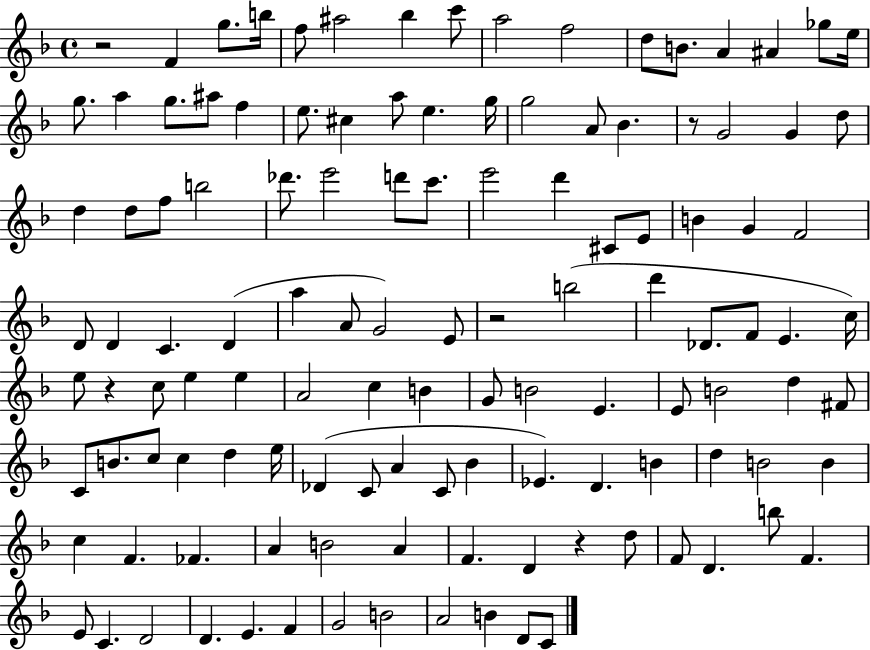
X:1
T:
M:C
L:1/8
K:F
z4 F2 g3/2 =b/2 | f ^a4 b2 c' | a4 f4 | d =B3/2 A2 ^A2 _g e/2 |
g3/2 a2 g3/2 ^a f2 | e3/2 ^c2 a e3 g/2 | g4 A B3 | z G4 G2 d |
d2 d f =b4 | _d'3/2 e'4 =d' c'3/2 | e'4 d'2 ^C E | =B2 G2 F4 |
D D2 C3 (D2 | a2 A G4) E | z4 (=b4 | d'2 _D3/2 F E3 c/2) |
e z2 c e2 e2 | A4 c2 =B2 | G =B4 E3 | E =B4 d2 ^F |
C =B3/2 c c2 d2 e/2 | (_D2 C A2 C B2 | _E3) D3 =B2 | d2 =B4 =B2 |
c2 F3 _F3 | A2 =B4 A2 | F3 D2 z2 d | F D3 =b F3 |
E C3 D4 | D3 E3 F2 | G4 =B4 | A4 =B2 D C |]